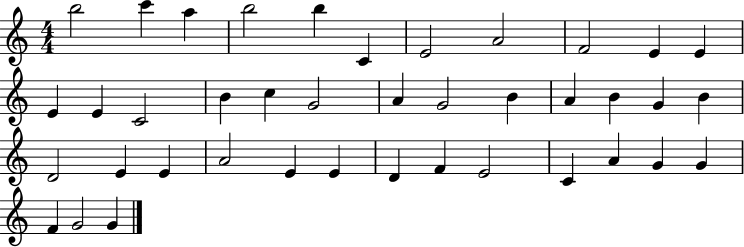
B5/h C6/q A5/q B5/h B5/q C4/q E4/h A4/h F4/h E4/q E4/q E4/q E4/q C4/h B4/q C5/q G4/h A4/q G4/h B4/q A4/q B4/q G4/q B4/q D4/h E4/q E4/q A4/h E4/q E4/q D4/q F4/q E4/h C4/q A4/q G4/q G4/q F4/q G4/h G4/q